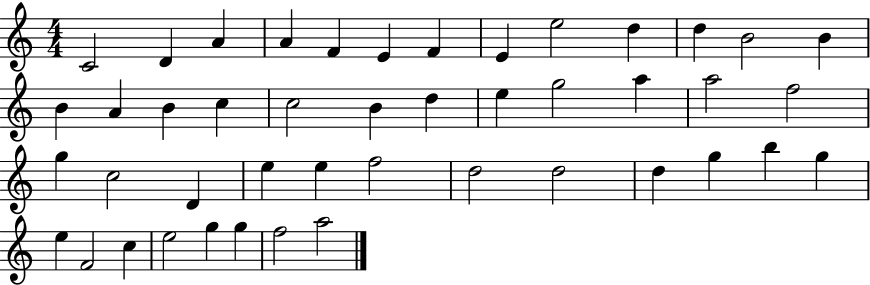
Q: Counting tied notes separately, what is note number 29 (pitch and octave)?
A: E5